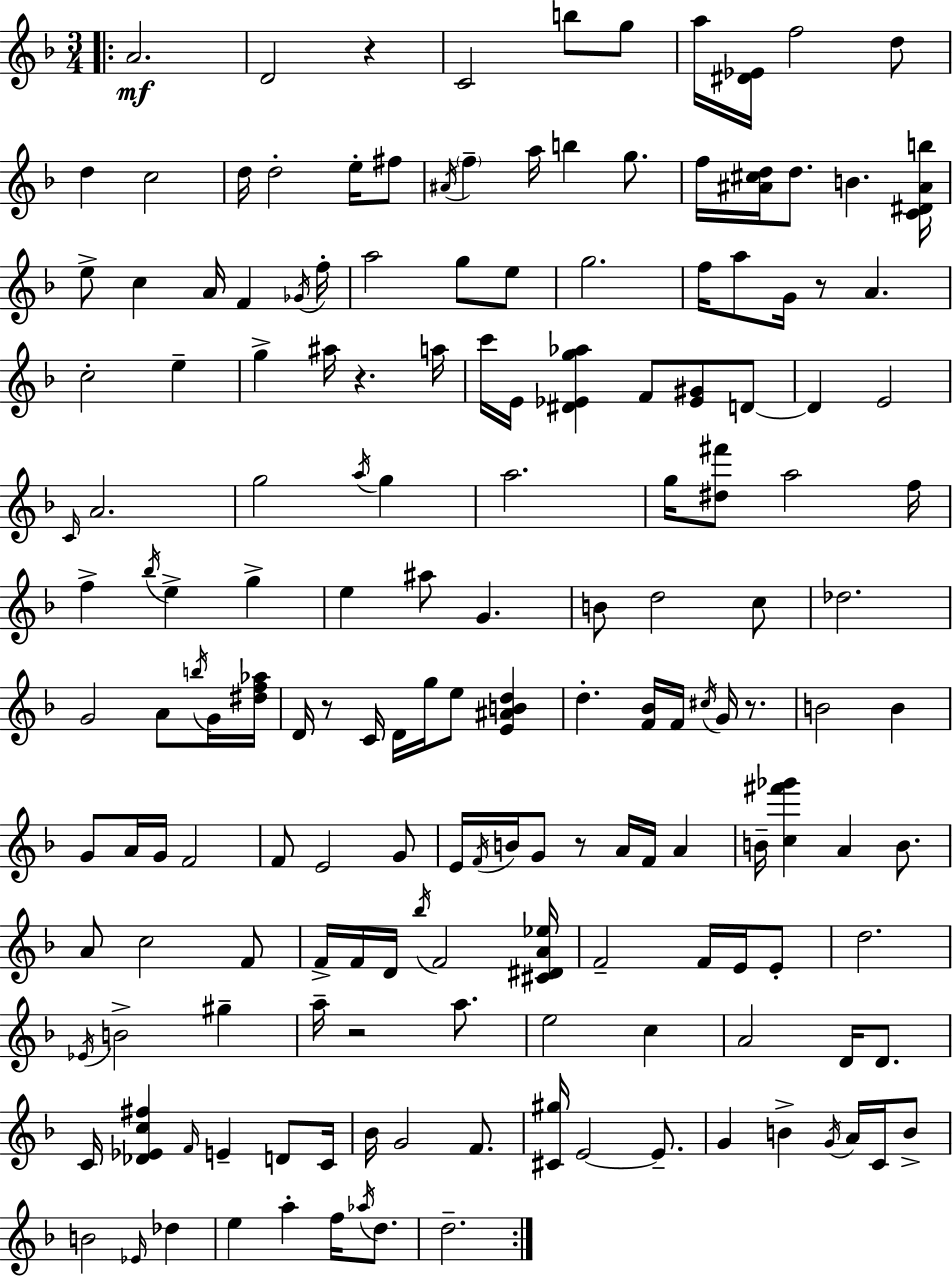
{
  \clef treble
  \numericTimeSignature
  \time 3/4
  \key d \minor
  \repeat volta 2 { \bar ".|:" a'2.\mf | d'2 r4 | c'2 b''8 g''8 | a''16 <dis' ees'>16 f''2 d''8 | \break d''4 c''2 | d''16 d''2-. e''16-. fis''8 | \acciaccatura { ais'16 } \parenthesize f''4-- a''16 b''4 g''8. | f''16 <ais' cis'' d''>16 d''8. b'4. <c' dis' ais' b''>16 | \break e''8-> c''4 a'16 f'4 \acciaccatura { ges'16 } f''16-. | a''2 g''8 e''8 | g''2. | f''16 a''8 g'16 r8 a'4. | \break c''2-. e''4-- | g''4-> ais''16 r4. a''16 | c'''16 e'16 <dis' ees' g'' aes''>4 f'8 <ees' gis'>8 d'8~ | d'4 e'2 | \break \grace { c'16 } a'2. | g''2 \acciaccatura { a''16 } g''4 | a''2. | g''16 <dis'' fis'''>8 a''2 f''16 | \break f''4-> \acciaccatura { bes''16 } e''4-> g''4-> | e''4 ais''8 g'4. | b'8 d''2 c''8 | des''2. | \break g'2 a'8 \acciaccatura { b''16 } g'16 <dis'' f'' aes''>16 | d'16 r8 c'16 d'16 g''16 e''8 <e' ais' b' d''>4 | d''4.-. <f' bes'>16 f'16 \acciaccatura { cis''16 } g'16 r8. | b'2 b'4 | \break g'8 a'16 g'16 f'2 | f'8 e'2 g'8 | e'16 \acciaccatura { f'16 } b'16 g'8 r8 a'16 f'16 a'4 | b'16-- <c'' fis''' ges'''>4 a'4 b'8. | \break a'8 c''2 f'8 | f'16-> f'16 d'16 \acciaccatura { bes''16 } f'2 <cis' dis' a' ees''>16 | f'2-- f'16 e'16 e'8-. | d''2. | \break \acciaccatura { ees'16 } b'2-> gis''4-- | a''16-- r2 a''8. | e''2 c''4 | a'2 d'16 d'8. | \break c'16 <des' ees' c'' fis''>4 \grace { f'16 } e'4-- d'8 c'16 | bes'16 g'2 f'8. | <cis' gis''>16 e'2~ e'8.-- | g'4 b'4-> \acciaccatura { g'16 } a'16 c'16 b'8-> | \break b'2 \grace { ees'16 } des''4 | e''4 a''4-. f''16 \acciaccatura { aes''16 } d''8. | d''2.-- | }
}